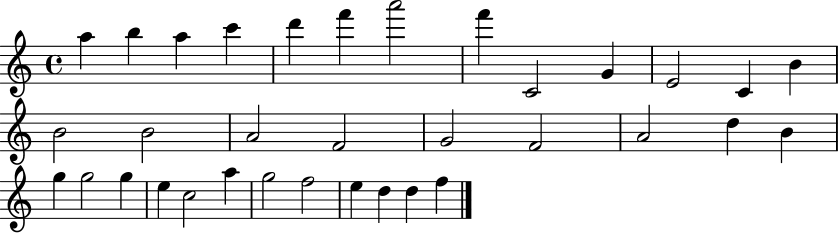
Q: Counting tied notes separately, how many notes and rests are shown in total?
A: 34